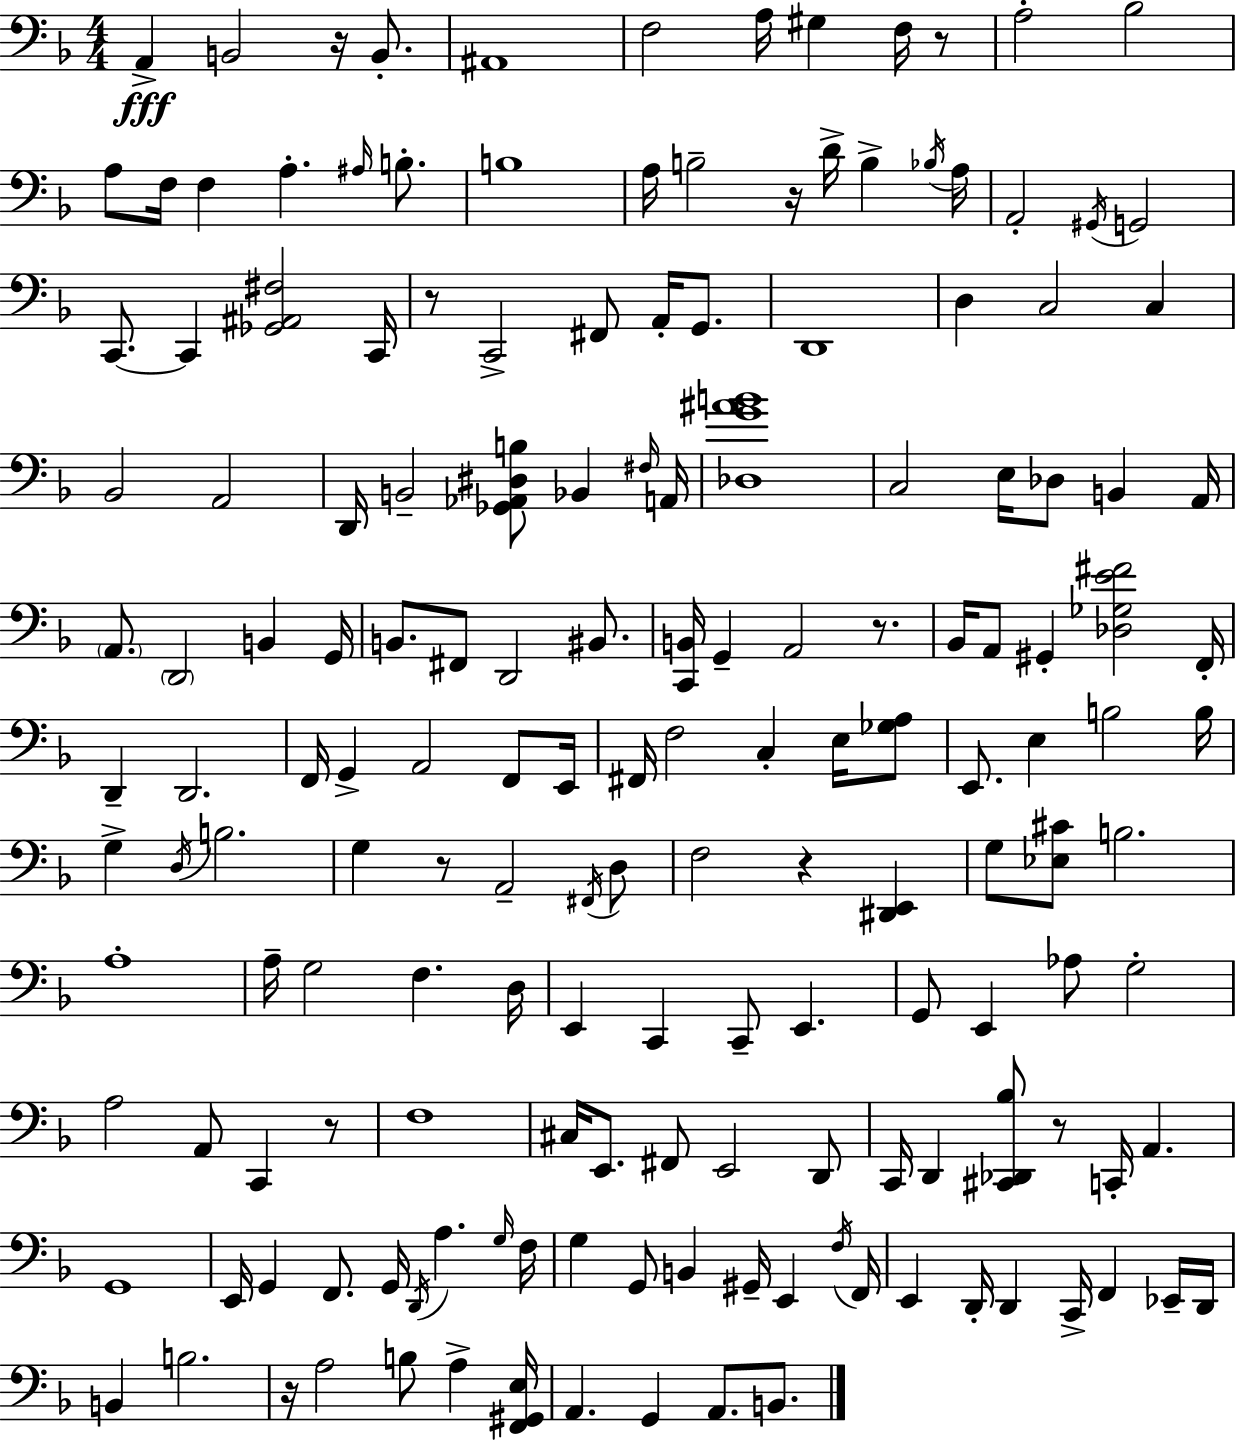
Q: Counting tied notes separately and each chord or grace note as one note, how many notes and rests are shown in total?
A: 166